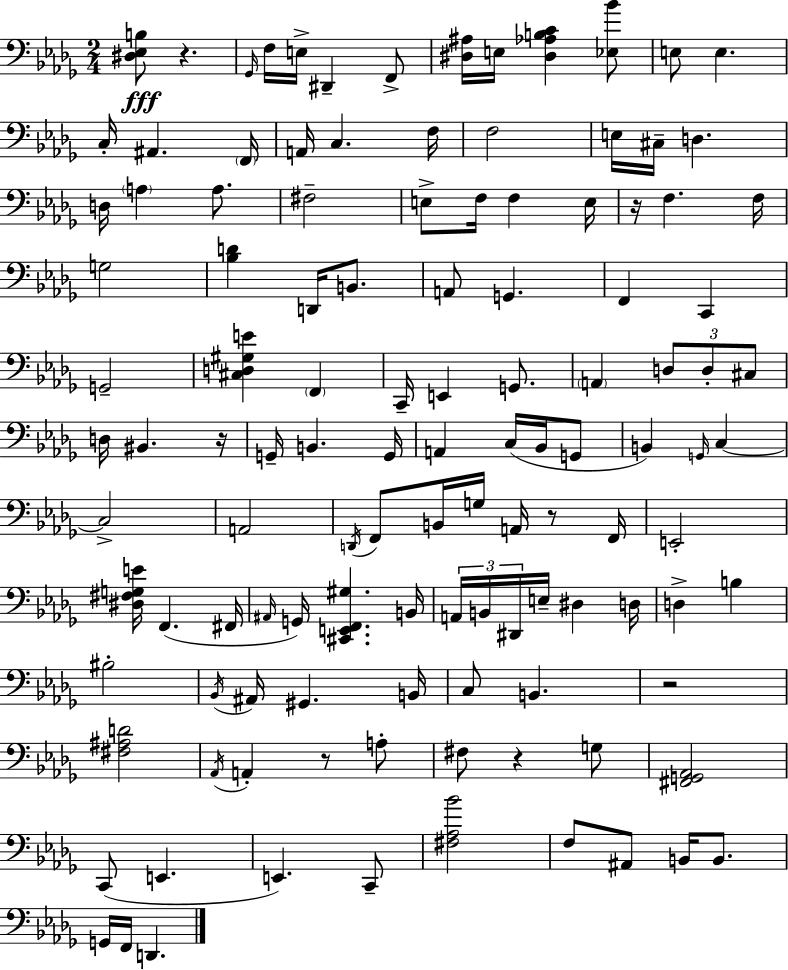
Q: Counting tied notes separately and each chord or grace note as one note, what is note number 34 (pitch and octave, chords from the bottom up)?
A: [Bb3,D4]